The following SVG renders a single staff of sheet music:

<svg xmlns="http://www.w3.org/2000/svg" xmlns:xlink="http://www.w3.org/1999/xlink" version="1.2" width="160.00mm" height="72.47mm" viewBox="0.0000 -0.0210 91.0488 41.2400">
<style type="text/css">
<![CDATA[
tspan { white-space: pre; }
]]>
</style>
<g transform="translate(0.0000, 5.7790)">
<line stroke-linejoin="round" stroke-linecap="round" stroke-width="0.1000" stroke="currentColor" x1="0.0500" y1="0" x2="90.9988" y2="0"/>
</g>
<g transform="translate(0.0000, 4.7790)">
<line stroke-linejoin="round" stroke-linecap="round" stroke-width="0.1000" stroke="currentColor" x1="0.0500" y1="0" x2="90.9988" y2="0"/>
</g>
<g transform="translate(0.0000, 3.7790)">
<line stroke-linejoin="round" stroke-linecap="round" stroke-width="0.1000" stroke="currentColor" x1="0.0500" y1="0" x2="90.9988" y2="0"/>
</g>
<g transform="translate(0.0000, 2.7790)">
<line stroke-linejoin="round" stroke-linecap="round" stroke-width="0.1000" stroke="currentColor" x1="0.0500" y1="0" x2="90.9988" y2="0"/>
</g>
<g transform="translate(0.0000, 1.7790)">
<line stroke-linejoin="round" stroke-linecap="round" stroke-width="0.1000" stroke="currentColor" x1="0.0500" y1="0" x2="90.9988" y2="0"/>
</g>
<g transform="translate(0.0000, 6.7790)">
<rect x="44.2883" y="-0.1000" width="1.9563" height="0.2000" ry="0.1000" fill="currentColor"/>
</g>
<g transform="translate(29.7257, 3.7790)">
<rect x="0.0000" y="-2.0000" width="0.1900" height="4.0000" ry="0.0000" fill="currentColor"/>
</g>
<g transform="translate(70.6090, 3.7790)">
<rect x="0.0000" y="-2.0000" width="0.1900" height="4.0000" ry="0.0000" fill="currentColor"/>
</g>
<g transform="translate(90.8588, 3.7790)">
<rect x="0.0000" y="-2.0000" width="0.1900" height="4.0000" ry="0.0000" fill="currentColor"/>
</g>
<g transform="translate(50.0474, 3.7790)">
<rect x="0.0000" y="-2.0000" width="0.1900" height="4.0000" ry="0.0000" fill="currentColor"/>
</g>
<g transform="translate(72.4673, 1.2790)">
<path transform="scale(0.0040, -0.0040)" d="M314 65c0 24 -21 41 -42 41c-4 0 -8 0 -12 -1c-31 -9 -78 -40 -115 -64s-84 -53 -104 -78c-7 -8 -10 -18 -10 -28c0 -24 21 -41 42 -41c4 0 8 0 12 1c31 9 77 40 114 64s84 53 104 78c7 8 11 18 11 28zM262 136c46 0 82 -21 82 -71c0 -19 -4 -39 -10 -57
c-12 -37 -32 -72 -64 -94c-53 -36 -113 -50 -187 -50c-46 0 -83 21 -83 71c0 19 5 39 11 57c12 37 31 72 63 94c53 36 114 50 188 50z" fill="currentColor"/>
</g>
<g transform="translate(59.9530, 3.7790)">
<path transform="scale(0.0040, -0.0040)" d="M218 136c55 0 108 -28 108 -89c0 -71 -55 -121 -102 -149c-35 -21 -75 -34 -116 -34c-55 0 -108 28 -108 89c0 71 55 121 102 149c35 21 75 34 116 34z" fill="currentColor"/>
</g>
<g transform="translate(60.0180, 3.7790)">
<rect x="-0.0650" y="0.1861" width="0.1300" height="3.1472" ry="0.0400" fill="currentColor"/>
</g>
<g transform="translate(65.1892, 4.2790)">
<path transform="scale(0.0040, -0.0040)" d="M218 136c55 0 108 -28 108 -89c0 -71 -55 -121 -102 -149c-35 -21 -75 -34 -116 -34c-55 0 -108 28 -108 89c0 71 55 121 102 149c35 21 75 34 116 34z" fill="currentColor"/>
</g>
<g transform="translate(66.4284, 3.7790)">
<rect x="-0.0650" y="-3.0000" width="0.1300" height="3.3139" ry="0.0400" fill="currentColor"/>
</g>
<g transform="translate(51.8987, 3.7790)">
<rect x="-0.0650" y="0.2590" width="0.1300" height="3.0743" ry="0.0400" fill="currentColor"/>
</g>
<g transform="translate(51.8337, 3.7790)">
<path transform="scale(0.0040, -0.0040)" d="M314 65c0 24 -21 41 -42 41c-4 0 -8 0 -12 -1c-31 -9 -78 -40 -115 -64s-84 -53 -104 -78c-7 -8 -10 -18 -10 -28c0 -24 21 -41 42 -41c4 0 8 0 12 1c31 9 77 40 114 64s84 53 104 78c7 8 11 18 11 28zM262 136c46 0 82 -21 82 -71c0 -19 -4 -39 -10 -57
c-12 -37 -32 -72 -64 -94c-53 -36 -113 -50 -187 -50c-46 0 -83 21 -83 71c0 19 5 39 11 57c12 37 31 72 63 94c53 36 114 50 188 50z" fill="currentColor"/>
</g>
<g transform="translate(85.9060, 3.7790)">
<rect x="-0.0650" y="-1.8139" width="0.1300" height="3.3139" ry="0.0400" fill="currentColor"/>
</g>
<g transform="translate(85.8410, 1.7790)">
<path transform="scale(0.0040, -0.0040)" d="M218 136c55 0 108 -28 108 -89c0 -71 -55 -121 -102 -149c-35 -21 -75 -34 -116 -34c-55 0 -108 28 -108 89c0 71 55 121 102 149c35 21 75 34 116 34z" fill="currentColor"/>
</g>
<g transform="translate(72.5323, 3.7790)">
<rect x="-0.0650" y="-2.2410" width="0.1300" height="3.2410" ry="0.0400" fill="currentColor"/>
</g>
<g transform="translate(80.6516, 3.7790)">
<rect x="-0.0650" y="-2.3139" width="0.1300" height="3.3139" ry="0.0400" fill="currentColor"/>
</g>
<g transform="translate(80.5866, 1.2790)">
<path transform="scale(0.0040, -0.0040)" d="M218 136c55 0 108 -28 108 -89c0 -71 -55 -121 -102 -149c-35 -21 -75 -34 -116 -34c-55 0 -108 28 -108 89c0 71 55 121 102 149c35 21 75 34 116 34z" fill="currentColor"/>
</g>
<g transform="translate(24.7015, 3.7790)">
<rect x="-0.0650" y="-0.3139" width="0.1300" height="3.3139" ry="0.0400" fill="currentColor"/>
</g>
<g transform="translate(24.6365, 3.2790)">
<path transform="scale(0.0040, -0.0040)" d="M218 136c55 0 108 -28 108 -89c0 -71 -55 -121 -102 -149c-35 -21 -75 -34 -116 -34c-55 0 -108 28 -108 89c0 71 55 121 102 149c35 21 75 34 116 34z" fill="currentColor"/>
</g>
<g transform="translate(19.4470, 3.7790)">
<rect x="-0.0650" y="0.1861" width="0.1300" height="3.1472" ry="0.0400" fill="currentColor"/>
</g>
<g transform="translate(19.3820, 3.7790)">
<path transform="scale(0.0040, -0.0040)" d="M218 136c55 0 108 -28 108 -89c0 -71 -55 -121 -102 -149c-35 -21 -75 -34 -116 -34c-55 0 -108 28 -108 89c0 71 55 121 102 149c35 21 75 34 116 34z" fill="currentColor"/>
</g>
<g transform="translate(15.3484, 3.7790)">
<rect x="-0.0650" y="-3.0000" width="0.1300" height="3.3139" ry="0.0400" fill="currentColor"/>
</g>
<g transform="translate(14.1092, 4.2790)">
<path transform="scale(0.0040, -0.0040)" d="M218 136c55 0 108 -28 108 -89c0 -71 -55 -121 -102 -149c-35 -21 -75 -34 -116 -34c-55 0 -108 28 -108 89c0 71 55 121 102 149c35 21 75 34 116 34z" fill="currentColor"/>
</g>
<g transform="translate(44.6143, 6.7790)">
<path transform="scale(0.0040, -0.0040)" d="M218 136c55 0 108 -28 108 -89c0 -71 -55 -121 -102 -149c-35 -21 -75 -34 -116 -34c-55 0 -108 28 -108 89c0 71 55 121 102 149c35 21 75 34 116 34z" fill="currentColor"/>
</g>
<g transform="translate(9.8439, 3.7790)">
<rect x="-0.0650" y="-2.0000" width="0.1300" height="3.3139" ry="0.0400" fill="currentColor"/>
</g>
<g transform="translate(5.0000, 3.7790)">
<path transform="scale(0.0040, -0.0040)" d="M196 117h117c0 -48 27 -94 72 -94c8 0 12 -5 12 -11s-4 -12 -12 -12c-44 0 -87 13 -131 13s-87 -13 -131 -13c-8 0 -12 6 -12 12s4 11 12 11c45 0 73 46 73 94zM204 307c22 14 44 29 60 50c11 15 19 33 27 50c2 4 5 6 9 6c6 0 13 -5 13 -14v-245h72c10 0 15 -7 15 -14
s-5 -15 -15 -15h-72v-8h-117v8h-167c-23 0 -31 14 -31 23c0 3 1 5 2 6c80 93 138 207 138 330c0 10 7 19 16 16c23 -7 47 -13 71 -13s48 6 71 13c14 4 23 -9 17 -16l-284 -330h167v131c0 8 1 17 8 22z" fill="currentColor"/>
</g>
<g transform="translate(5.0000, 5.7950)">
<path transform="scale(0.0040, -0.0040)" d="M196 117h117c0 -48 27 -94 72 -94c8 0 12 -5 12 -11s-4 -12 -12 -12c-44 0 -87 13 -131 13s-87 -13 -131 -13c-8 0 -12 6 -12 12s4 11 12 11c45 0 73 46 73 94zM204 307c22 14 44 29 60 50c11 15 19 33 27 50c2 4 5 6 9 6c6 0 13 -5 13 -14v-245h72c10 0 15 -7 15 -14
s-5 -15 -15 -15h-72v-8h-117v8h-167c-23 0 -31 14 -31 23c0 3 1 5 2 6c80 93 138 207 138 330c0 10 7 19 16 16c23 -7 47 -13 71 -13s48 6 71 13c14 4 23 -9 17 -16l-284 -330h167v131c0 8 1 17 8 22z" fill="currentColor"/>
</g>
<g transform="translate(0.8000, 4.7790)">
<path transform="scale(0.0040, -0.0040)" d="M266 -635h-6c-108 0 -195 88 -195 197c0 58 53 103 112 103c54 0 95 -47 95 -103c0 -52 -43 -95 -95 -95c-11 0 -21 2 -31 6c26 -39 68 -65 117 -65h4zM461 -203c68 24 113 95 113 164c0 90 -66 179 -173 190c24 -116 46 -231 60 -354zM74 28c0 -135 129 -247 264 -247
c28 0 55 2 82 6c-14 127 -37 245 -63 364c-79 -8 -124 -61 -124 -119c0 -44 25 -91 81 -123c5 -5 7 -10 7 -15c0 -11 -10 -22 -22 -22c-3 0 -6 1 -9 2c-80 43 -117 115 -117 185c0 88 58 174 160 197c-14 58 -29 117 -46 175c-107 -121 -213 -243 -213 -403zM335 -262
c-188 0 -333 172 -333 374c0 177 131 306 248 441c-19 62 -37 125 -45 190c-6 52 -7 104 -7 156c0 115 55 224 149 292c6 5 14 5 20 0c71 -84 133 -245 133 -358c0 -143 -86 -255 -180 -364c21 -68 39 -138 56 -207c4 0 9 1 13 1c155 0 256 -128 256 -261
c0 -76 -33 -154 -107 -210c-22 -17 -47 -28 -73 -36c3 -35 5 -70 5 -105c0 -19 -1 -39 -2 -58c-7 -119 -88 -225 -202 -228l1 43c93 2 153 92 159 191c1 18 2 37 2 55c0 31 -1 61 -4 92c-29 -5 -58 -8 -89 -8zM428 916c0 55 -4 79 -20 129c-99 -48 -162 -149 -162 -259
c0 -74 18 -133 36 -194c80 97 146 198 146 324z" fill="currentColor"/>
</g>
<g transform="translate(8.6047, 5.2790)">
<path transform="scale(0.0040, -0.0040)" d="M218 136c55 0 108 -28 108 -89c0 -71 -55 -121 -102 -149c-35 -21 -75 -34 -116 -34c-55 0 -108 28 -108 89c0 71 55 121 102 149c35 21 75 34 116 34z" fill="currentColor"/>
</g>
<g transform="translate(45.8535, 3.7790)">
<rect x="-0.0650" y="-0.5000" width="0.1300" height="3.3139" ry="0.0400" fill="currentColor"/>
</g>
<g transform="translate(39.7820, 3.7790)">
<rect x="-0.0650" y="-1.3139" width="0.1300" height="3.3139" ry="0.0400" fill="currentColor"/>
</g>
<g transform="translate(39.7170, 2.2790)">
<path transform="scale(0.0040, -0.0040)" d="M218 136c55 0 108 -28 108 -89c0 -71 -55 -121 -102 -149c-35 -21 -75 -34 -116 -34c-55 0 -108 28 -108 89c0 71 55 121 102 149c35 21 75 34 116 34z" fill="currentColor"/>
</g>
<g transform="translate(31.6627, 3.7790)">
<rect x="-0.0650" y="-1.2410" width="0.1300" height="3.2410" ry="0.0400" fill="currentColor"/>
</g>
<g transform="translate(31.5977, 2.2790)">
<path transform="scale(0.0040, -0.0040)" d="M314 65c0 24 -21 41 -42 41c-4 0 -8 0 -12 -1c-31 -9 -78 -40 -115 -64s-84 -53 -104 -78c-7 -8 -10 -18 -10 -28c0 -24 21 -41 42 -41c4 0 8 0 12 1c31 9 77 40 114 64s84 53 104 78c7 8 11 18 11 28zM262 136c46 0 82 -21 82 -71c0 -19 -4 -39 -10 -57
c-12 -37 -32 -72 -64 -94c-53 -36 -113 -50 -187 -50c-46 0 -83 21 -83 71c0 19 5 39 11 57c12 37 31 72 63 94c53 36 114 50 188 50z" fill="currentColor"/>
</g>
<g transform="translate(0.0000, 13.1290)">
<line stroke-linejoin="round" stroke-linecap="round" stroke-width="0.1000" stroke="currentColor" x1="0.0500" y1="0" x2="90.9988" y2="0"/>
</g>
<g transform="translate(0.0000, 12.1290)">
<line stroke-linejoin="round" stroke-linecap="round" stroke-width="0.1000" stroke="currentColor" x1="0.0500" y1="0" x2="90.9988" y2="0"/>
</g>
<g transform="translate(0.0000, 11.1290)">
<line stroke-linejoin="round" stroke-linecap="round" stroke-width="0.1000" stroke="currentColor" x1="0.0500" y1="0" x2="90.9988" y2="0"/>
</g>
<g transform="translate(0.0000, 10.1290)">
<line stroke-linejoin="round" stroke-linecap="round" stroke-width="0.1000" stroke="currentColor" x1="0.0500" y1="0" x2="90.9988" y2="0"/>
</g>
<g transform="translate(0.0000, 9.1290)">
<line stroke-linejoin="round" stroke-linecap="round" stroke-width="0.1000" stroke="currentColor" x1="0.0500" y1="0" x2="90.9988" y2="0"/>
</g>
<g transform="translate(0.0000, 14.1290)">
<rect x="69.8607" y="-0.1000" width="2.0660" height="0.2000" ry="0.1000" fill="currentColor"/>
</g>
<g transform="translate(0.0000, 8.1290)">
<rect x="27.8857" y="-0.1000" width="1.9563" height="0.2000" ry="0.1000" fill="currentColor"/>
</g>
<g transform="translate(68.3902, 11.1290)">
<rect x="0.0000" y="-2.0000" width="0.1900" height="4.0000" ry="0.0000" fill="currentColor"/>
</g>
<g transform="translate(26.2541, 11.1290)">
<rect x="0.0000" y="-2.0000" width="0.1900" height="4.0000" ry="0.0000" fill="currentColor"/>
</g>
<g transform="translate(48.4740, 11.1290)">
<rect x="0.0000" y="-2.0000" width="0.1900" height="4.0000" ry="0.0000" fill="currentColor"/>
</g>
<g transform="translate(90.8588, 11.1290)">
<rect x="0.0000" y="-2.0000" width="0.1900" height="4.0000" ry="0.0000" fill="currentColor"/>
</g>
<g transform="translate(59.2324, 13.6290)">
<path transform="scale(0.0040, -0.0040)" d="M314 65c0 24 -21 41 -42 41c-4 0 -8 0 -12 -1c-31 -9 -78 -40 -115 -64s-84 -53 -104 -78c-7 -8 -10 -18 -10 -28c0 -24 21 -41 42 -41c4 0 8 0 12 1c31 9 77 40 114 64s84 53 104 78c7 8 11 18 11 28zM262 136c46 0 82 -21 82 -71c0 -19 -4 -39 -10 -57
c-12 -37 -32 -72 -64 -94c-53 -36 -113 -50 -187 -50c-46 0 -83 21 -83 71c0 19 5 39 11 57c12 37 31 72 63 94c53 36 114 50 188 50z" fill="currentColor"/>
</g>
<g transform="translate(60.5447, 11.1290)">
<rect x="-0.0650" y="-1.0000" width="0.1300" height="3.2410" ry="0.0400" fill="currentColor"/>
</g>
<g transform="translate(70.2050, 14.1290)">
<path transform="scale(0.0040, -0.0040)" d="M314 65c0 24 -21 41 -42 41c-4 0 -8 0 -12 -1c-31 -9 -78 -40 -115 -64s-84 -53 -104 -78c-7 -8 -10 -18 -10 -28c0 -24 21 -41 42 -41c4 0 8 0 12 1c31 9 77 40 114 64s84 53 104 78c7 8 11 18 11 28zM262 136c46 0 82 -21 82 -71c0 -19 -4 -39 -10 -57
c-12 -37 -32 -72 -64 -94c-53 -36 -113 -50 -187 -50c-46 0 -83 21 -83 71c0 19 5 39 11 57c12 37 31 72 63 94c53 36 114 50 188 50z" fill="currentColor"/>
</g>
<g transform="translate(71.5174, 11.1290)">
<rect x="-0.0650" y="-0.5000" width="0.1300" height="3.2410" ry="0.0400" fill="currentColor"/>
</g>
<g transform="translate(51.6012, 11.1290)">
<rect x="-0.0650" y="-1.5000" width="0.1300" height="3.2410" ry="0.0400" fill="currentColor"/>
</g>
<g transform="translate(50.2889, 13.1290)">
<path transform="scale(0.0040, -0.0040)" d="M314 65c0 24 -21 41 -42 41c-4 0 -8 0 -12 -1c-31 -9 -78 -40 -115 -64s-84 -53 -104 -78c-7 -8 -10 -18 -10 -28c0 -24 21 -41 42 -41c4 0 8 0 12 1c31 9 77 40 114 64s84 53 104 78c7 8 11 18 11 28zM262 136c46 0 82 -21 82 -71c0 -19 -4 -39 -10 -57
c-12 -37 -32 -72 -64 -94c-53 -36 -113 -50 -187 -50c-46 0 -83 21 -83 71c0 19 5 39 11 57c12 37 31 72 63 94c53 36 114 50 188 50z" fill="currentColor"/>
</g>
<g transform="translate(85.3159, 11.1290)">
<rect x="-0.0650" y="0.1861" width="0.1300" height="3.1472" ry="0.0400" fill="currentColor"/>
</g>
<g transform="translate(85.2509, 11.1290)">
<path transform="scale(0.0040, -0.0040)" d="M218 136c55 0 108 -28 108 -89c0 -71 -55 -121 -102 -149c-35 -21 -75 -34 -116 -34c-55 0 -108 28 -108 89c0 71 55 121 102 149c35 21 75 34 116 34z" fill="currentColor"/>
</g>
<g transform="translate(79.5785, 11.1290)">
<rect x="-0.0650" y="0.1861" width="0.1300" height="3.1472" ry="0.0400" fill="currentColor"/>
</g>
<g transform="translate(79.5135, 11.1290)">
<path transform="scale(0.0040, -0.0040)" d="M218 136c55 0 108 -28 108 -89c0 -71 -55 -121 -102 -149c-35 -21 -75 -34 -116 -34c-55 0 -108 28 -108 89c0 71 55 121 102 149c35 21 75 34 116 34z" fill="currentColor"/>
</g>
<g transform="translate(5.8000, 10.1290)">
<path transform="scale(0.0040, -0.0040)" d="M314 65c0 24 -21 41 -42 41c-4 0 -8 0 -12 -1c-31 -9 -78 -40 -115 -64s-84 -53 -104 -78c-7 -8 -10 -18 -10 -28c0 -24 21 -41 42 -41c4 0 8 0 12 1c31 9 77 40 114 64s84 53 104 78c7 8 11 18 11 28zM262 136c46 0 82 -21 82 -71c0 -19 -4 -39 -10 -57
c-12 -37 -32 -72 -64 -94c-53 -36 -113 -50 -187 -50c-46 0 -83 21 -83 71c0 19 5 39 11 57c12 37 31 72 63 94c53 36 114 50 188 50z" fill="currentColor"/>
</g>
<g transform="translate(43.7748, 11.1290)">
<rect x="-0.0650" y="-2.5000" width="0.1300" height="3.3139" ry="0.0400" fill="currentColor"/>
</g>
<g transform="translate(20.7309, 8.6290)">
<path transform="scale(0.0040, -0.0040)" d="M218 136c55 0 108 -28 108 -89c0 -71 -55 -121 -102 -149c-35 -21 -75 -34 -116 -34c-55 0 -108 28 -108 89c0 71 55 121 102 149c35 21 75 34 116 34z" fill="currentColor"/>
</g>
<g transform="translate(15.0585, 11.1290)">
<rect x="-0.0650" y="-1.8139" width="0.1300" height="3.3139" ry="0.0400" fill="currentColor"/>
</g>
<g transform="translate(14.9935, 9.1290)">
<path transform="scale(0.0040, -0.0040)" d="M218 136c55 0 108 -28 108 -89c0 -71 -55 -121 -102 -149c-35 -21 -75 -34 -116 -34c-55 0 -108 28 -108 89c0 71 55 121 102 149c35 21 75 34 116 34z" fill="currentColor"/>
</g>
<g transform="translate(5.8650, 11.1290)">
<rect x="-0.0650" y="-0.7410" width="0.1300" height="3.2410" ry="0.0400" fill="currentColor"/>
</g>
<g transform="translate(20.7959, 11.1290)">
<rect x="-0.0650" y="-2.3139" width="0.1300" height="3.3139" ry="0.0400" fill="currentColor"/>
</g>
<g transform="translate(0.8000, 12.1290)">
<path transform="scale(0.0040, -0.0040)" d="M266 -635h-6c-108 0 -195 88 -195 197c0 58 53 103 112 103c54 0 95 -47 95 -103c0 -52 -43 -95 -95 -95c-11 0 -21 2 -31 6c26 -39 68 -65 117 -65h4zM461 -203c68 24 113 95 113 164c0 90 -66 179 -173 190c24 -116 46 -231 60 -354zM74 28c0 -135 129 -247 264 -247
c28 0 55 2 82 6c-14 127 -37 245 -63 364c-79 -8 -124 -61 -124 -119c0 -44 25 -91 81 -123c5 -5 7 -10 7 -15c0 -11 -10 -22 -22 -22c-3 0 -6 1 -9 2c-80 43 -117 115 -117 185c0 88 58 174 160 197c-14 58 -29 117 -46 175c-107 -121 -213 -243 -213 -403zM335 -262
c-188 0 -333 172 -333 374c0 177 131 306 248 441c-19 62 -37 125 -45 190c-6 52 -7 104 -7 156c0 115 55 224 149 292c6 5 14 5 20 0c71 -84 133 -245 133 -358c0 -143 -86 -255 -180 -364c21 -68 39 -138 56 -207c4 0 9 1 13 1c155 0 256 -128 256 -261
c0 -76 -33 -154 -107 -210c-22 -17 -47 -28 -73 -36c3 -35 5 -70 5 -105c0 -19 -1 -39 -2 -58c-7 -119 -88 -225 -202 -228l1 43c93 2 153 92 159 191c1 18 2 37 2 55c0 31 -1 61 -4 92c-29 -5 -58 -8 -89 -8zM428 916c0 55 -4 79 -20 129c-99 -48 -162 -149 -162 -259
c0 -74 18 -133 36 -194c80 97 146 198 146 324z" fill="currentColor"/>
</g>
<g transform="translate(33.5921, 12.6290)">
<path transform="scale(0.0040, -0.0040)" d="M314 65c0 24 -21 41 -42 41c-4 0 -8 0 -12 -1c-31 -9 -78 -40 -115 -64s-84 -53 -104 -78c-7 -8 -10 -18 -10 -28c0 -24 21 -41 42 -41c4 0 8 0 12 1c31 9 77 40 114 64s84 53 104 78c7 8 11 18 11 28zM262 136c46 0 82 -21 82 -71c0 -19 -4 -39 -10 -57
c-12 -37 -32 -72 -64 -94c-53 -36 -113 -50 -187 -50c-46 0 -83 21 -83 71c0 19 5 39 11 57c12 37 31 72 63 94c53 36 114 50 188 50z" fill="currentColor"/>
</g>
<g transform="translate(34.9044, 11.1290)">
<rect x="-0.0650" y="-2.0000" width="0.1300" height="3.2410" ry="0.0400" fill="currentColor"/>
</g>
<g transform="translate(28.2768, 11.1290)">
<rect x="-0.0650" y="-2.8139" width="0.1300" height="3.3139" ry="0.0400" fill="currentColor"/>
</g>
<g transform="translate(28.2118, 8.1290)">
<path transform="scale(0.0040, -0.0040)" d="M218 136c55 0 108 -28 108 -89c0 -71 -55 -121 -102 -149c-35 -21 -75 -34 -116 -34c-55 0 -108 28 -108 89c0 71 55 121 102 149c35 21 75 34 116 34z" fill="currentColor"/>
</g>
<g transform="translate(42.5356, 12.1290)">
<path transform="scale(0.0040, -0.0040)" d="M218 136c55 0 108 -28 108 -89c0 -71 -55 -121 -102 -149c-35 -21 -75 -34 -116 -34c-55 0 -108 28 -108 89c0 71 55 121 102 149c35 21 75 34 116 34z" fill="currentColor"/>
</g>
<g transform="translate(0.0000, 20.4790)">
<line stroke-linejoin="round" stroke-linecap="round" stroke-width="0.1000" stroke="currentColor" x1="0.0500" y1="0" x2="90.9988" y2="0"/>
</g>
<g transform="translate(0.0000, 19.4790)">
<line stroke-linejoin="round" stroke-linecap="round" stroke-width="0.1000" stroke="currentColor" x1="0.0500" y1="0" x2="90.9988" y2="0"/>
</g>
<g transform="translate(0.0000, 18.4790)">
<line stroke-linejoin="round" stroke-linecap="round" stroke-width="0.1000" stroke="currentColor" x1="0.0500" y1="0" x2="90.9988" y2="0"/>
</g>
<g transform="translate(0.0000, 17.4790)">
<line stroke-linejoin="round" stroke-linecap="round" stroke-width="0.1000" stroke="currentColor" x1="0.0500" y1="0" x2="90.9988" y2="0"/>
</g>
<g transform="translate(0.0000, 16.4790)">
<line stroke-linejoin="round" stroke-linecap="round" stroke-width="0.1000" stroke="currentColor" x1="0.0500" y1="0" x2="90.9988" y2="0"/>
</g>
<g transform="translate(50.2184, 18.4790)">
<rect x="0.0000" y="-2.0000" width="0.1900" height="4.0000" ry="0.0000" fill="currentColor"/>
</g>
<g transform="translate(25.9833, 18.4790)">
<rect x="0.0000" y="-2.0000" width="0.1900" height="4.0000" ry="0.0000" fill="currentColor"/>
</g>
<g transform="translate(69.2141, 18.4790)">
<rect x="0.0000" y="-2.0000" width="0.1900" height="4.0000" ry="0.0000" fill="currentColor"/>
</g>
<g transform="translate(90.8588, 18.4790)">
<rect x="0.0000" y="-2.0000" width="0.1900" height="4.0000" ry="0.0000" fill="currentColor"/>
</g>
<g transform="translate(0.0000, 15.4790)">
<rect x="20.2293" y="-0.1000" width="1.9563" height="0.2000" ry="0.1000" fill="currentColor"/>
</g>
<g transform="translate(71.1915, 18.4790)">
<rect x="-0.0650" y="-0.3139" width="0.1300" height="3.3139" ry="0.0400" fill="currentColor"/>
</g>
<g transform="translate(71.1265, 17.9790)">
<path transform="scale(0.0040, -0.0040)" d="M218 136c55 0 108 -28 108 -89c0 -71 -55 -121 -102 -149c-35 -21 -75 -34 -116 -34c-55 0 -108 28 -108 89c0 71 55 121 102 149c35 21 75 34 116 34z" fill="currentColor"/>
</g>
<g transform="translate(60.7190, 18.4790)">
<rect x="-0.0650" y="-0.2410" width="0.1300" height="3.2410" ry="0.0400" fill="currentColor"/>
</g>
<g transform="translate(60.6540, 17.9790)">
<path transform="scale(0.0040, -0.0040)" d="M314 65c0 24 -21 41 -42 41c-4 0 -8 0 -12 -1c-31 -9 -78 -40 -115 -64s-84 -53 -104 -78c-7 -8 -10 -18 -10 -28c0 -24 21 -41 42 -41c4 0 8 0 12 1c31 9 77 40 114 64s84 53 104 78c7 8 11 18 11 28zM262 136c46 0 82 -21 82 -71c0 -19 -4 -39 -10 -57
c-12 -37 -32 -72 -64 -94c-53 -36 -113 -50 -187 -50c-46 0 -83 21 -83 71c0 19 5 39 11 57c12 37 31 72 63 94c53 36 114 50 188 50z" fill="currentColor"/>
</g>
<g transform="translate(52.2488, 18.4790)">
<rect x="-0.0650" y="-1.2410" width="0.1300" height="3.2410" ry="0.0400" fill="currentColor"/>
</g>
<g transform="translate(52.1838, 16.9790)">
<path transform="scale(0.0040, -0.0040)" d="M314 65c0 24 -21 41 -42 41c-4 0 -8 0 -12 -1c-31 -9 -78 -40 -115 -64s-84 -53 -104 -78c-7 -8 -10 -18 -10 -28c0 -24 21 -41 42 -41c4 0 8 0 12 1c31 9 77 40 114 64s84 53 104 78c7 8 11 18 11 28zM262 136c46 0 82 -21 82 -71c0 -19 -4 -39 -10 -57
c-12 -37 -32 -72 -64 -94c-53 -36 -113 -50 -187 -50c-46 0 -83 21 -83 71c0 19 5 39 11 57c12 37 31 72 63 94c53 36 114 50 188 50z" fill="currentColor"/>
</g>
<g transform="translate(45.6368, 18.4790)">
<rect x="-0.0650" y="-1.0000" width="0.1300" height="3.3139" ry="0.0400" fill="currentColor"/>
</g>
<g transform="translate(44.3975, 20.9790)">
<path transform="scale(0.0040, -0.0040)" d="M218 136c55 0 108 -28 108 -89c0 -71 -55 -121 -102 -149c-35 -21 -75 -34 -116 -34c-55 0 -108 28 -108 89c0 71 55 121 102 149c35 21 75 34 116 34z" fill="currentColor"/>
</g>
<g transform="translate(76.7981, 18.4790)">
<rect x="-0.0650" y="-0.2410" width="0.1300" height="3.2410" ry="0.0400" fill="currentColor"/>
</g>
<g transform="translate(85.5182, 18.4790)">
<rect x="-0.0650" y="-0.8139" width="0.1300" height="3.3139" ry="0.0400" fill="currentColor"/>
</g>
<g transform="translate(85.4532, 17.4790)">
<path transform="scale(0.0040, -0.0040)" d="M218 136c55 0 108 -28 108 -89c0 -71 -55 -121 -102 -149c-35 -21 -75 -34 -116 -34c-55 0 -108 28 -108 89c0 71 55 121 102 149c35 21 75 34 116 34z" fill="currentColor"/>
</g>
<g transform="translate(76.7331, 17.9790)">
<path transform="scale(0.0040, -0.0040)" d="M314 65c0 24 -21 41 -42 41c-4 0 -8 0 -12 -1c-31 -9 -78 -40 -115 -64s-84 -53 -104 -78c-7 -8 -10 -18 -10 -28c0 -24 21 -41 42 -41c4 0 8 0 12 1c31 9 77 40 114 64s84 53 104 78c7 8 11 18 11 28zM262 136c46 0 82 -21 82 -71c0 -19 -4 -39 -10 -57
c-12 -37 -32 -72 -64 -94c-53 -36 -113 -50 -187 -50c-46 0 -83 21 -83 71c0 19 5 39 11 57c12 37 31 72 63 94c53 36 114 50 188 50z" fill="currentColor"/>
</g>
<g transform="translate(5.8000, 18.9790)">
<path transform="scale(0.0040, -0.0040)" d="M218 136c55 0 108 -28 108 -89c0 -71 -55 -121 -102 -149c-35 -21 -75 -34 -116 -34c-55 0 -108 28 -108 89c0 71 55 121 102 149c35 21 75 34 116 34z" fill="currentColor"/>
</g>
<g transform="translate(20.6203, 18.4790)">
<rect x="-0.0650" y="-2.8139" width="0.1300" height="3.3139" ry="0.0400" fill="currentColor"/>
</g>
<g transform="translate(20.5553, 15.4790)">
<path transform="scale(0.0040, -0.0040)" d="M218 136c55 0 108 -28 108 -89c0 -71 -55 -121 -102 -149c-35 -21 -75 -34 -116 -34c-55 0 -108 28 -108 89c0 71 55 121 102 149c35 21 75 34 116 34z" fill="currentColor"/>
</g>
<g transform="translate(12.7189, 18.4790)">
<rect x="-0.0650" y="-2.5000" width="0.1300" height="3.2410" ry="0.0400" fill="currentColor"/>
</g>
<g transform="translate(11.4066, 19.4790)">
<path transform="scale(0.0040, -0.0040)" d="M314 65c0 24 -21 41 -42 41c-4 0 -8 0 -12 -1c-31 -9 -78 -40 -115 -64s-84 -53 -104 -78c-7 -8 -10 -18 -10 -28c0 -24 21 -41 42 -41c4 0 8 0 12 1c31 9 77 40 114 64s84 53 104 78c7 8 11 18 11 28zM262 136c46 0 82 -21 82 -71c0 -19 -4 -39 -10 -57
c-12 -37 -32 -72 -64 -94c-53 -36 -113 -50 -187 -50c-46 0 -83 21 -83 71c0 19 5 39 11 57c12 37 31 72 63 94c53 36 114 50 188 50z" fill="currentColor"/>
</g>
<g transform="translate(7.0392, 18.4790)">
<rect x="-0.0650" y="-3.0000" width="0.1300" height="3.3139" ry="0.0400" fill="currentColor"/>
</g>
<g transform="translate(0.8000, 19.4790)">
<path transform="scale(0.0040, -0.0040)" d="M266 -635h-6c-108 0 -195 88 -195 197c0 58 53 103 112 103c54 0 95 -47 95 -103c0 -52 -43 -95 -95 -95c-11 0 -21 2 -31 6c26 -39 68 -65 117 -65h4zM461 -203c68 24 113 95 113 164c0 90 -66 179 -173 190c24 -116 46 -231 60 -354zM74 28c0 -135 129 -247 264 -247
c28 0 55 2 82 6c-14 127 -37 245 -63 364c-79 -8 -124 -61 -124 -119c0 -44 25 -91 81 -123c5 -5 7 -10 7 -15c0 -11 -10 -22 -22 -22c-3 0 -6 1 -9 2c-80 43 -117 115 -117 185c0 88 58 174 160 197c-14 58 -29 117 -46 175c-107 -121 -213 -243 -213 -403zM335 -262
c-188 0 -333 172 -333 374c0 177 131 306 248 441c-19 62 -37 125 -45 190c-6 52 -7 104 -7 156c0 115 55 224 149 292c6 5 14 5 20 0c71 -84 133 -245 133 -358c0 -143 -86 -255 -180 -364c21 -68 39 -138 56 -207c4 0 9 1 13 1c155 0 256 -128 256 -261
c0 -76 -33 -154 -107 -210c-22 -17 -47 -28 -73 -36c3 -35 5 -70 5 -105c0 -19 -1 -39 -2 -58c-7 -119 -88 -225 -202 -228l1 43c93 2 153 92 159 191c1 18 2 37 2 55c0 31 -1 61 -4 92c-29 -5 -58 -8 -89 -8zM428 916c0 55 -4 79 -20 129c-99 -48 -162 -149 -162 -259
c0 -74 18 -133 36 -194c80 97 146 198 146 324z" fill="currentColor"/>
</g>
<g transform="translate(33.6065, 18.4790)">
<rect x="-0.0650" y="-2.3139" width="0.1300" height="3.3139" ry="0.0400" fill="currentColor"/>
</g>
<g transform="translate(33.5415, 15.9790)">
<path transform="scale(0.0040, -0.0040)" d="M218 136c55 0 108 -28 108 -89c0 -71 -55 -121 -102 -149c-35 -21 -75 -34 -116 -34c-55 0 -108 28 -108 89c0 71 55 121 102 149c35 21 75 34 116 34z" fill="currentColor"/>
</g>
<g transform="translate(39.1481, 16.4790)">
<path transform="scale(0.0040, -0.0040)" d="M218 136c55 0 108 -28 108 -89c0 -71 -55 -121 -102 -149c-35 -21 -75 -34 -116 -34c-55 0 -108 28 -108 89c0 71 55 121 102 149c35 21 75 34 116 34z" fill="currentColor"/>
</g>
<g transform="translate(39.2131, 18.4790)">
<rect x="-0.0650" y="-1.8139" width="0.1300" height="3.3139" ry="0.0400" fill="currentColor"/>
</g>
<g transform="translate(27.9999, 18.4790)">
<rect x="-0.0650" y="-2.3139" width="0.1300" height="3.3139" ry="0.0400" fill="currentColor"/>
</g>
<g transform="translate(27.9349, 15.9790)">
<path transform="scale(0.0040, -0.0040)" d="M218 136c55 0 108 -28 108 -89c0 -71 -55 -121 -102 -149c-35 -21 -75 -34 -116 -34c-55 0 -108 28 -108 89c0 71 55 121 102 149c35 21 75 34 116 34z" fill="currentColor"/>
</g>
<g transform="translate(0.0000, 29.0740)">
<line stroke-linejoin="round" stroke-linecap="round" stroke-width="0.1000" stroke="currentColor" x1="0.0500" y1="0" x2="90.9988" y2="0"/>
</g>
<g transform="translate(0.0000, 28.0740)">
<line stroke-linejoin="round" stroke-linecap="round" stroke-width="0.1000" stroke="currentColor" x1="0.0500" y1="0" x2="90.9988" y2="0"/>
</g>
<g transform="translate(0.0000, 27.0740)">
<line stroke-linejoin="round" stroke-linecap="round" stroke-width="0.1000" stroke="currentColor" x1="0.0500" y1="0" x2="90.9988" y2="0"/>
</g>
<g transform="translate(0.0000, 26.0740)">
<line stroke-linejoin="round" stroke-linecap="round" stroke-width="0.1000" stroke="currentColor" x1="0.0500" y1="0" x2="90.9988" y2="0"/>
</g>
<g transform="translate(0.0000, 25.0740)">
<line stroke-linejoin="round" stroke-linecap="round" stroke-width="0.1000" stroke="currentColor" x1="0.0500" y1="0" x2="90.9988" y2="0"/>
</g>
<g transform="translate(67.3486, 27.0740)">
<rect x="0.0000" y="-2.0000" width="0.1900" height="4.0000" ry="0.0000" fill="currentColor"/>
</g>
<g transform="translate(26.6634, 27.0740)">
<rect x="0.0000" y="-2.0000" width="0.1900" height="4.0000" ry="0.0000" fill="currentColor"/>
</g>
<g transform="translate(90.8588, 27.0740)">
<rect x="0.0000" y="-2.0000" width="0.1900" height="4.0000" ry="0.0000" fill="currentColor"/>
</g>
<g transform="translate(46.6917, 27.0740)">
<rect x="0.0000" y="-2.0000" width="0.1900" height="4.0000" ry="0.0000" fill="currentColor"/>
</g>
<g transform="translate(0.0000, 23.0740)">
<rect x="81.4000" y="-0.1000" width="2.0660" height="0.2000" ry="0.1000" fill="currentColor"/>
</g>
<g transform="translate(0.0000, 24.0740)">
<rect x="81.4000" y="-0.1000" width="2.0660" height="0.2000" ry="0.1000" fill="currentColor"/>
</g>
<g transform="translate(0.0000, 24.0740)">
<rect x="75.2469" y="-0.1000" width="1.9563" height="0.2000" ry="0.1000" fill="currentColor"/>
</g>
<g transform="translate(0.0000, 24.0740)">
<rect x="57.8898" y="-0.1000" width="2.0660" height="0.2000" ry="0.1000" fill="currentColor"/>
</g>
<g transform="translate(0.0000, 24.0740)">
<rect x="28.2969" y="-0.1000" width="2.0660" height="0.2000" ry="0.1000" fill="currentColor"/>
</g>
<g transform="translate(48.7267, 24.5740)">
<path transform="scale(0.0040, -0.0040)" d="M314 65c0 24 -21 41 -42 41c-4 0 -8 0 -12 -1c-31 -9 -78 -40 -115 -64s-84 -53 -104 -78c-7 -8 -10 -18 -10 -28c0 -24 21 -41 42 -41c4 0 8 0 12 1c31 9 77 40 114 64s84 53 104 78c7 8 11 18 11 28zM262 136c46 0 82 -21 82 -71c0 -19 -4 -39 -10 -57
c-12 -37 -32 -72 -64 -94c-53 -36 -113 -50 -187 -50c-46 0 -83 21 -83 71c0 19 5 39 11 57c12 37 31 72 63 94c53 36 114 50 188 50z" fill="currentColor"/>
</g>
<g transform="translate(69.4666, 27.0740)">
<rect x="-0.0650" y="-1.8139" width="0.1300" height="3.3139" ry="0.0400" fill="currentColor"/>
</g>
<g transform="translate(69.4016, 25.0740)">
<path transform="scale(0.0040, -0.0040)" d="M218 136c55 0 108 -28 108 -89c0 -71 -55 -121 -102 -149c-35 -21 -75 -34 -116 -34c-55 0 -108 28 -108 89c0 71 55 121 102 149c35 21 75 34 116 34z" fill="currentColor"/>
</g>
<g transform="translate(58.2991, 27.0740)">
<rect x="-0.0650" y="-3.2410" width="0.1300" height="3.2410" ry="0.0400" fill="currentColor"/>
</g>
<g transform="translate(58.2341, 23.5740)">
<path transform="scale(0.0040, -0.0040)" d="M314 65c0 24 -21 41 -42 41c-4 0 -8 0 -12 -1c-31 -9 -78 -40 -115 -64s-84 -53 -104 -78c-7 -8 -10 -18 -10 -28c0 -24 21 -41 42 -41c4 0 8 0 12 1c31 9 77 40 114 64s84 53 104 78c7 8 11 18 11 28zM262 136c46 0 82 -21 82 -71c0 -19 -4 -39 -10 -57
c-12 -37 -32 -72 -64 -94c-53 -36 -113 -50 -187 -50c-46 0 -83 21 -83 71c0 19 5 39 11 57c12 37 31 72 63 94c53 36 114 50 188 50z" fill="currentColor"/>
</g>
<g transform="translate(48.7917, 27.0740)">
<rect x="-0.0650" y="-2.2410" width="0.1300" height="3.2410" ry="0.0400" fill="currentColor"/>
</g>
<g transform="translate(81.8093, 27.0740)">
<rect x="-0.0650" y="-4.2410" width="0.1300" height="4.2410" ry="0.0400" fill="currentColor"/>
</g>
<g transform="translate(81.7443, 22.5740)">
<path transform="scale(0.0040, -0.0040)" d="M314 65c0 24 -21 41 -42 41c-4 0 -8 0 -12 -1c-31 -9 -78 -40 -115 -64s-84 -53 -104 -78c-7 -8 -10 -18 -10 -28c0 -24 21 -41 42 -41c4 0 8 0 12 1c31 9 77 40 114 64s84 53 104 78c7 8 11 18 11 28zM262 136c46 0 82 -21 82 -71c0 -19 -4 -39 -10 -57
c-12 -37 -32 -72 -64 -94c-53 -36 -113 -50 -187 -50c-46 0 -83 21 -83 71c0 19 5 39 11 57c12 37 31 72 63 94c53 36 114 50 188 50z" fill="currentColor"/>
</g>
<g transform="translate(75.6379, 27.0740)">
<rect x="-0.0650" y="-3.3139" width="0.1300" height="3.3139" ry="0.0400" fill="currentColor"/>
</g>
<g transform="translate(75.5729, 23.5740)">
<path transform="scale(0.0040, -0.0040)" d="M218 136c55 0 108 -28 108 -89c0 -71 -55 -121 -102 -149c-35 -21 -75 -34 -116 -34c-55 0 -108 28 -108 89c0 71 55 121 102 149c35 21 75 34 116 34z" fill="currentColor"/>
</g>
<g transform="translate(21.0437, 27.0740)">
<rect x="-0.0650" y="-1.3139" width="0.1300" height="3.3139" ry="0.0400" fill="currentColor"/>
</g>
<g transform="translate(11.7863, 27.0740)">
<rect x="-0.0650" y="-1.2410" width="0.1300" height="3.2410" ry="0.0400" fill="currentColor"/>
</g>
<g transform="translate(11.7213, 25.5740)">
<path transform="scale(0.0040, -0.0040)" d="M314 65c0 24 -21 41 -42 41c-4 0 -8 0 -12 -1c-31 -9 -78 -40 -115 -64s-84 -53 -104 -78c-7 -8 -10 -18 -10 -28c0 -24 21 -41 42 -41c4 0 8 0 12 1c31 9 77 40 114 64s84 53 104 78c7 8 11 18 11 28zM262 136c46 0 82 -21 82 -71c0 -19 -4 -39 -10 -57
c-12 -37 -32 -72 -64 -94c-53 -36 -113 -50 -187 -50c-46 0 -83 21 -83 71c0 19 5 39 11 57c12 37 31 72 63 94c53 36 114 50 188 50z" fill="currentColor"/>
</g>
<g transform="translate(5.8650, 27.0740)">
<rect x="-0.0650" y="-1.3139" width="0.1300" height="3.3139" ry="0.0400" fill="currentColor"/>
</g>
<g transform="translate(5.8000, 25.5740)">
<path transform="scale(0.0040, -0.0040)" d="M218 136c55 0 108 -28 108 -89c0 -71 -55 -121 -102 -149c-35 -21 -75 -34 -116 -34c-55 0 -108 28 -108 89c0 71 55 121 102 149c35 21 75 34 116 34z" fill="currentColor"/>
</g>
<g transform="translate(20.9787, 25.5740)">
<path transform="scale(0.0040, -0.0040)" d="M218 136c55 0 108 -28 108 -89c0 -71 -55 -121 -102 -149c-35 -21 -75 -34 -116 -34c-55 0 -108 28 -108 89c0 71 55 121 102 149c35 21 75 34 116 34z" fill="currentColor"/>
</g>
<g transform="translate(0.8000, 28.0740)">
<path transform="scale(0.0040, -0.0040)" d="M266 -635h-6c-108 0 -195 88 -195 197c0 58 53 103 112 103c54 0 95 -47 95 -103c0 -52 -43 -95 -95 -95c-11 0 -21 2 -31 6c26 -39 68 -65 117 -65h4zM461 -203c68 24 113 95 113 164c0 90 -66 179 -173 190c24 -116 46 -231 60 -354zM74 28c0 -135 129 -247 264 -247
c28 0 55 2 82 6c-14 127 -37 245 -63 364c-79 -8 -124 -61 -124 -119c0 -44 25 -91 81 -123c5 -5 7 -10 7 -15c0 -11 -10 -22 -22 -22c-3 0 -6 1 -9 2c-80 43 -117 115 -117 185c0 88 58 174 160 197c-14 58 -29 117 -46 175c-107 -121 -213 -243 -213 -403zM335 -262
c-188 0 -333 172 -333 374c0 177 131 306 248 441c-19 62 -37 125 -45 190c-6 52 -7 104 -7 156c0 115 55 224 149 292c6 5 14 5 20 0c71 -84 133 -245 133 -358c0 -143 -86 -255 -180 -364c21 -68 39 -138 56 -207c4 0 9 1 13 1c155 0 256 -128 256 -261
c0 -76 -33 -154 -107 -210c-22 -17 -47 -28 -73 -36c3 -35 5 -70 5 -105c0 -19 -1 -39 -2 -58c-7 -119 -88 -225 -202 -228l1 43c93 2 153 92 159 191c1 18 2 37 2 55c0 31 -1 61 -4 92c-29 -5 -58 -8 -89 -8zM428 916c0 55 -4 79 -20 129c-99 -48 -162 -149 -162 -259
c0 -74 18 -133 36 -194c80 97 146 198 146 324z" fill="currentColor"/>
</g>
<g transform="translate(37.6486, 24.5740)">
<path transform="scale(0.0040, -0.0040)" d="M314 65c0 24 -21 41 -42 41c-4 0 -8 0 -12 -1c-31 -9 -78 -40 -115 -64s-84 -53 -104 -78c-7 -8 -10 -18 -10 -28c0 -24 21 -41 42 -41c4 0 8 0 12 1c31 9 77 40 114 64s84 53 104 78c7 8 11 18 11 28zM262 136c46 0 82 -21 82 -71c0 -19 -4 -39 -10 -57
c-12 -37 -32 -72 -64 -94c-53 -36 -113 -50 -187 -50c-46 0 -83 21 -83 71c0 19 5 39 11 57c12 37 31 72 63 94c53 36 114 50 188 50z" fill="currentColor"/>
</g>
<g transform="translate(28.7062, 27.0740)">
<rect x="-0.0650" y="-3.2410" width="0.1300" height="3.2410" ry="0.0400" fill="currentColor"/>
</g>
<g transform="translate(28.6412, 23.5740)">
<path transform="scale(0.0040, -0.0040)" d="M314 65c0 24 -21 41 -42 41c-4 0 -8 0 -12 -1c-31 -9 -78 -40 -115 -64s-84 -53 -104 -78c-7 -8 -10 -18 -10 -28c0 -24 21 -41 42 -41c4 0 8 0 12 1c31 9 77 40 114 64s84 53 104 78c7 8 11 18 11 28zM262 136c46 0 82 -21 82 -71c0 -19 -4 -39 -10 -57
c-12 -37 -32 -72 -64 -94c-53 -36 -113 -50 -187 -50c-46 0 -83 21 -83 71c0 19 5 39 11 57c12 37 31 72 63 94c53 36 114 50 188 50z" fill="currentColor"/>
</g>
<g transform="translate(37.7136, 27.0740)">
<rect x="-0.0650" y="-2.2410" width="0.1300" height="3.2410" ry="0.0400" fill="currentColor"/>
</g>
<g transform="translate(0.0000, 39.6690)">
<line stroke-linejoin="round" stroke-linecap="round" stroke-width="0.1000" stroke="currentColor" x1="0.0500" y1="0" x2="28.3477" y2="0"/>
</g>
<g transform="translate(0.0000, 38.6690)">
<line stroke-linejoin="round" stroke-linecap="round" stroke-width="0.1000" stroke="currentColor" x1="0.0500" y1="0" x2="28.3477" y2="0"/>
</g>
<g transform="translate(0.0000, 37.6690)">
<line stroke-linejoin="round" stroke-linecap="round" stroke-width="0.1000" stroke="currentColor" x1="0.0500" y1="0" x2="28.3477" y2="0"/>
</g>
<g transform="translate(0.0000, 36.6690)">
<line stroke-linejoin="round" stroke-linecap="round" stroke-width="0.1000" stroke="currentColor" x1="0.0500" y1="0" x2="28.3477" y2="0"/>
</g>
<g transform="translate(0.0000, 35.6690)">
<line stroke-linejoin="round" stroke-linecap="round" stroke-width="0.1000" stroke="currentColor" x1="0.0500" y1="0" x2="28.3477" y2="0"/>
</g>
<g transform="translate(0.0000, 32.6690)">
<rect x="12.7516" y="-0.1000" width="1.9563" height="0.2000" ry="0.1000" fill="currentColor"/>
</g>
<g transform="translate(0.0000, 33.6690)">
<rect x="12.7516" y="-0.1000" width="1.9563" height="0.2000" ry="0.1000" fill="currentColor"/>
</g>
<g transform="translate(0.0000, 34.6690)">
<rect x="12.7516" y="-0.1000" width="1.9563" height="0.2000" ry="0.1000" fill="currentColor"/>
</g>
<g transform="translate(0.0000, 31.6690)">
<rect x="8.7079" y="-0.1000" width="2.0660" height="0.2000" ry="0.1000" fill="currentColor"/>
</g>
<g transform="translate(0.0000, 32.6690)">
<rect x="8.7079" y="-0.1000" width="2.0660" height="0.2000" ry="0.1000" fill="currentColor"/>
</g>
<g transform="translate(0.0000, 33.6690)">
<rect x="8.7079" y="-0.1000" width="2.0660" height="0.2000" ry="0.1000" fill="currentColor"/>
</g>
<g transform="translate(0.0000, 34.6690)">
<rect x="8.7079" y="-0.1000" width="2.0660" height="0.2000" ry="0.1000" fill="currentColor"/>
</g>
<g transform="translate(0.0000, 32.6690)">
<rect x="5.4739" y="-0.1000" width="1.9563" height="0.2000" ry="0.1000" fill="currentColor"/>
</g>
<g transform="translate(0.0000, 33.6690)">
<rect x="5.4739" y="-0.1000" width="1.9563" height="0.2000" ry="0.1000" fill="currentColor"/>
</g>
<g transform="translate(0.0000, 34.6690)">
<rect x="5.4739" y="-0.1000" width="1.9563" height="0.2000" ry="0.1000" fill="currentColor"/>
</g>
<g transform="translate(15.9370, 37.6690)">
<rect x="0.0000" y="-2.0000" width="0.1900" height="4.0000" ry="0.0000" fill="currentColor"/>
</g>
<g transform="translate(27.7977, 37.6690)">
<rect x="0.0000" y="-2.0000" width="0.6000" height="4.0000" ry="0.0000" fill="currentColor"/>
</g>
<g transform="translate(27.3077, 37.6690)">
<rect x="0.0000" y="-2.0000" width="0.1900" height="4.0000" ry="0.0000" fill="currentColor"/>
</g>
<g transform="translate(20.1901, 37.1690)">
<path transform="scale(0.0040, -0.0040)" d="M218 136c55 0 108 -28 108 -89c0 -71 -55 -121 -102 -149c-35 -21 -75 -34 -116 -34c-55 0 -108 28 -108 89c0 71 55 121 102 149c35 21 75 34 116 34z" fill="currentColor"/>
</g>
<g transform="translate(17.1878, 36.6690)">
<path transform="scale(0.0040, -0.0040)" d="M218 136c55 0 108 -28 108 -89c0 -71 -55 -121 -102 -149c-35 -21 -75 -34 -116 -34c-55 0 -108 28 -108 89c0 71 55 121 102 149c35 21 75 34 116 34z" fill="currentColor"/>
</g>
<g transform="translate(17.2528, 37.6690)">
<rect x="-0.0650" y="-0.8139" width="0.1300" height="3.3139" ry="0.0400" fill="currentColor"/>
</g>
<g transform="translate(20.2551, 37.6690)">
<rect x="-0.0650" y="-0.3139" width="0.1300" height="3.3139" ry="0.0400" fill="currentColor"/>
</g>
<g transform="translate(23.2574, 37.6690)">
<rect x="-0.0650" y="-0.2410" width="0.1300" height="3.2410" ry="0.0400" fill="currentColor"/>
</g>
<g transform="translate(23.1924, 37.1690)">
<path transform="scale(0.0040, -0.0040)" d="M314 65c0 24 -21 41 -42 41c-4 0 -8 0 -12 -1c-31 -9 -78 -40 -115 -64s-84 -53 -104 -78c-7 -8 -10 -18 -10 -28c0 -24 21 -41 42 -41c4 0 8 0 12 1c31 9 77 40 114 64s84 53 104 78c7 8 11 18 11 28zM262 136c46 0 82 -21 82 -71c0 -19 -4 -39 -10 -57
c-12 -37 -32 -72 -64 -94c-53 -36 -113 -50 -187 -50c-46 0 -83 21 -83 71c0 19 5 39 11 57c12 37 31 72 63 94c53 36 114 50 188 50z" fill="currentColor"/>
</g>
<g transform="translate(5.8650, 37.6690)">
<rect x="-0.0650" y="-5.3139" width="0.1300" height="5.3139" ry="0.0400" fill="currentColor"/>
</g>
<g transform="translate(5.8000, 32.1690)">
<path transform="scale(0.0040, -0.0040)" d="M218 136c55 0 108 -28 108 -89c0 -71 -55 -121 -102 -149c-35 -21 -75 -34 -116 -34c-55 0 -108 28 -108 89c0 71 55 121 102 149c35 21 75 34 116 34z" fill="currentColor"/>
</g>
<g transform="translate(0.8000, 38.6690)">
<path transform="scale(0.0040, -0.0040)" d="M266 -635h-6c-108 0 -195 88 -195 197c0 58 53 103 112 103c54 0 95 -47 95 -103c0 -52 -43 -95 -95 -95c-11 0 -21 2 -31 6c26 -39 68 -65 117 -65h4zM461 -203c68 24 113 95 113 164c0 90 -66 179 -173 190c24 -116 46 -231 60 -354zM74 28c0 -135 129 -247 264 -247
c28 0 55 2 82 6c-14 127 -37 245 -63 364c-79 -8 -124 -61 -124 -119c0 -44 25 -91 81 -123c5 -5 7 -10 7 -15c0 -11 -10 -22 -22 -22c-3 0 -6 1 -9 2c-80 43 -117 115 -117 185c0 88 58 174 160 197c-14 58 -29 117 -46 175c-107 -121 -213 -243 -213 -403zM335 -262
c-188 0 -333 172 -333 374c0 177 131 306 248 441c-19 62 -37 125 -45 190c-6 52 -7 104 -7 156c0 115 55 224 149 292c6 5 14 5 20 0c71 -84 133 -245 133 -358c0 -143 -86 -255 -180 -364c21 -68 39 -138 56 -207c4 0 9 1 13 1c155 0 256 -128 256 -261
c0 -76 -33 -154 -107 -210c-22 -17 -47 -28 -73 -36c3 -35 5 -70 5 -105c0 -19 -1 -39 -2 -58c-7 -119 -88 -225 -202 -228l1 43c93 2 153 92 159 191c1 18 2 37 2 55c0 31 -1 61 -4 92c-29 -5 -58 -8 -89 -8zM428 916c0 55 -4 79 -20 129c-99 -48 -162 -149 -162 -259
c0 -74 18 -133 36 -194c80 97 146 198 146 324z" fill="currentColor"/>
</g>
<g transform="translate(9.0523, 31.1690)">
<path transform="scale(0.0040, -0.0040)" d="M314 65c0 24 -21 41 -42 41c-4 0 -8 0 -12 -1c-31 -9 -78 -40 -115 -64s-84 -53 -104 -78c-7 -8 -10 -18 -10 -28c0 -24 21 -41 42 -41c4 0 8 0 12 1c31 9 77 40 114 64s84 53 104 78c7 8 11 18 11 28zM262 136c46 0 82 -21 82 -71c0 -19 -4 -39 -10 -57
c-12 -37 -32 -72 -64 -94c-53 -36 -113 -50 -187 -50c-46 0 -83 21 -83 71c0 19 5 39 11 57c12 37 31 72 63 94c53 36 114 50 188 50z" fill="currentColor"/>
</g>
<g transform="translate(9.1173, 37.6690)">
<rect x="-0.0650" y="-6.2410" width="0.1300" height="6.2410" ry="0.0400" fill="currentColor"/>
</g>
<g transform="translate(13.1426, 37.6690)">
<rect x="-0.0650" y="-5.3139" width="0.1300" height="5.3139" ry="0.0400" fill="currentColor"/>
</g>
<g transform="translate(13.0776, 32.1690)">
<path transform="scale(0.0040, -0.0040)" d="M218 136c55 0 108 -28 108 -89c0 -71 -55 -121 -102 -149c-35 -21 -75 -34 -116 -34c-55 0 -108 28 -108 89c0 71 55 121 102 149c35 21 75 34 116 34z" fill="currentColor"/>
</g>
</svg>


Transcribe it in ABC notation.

X:1
T:
M:4/4
L:1/8
K:C
F2 A2 B2 c2 | e4 e2 C2 | B4 B2 A2 | g4 g2 f2 |
d4 f2 g2 | a2 F4 G2 | E4 D4 | C4 B2 B2 |
A2 G4 a2 | g2 g2 f2 D2 | e4 c4 | c2 c4 d2 |
e2 e4 e2 | b4 g4 | g4 b4 | f2 b2 d'4 |
f'2 a'4 f'2 | d2 c2 c4 |]